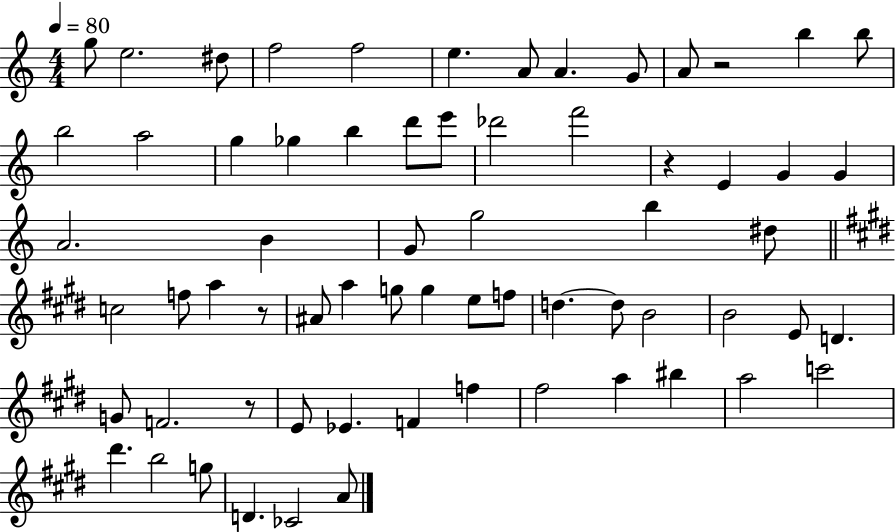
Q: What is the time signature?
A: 4/4